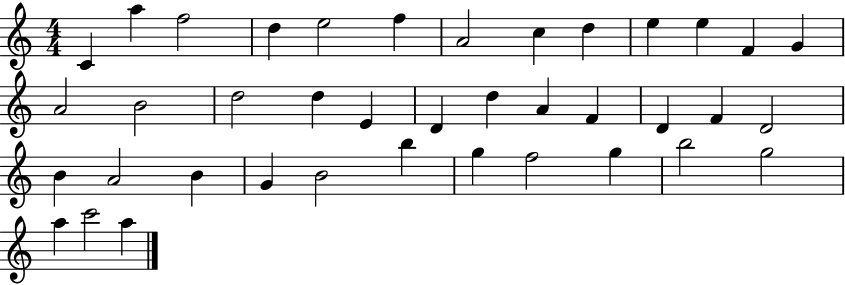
{
  \clef treble
  \numericTimeSignature
  \time 4/4
  \key c \major
  c'4 a''4 f''2 | d''4 e''2 f''4 | a'2 c''4 d''4 | e''4 e''4 f'4 g'4 | \break a'2 b'2 | d''2 d''4 e'4 | d'4 d''4 a'4 f'4 | d'4 f'4 d'2 | \break b'4 a'2 b'4 | g'4 b'2 b''4 | g''4 f''2 g''4 | b''2 g''2 | \break a''4 c'''2 a''4 | \bar "|."
}